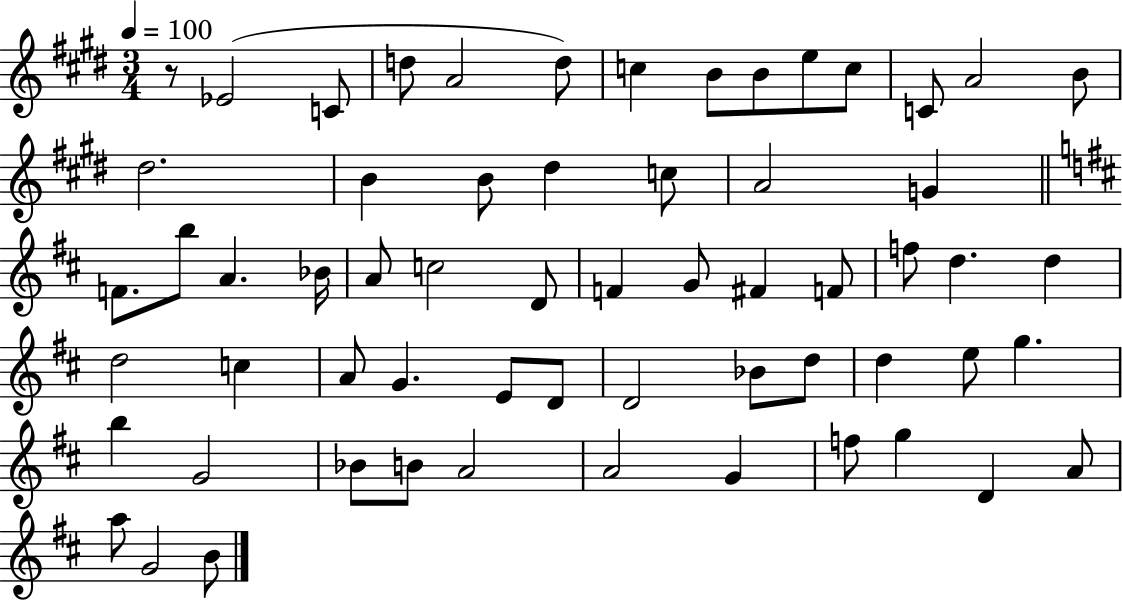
{
  \clef treble
  \numericTimeSignature
  \time 3/4
  \key e \major
  \tempo 4 = 100
  r8 ees'2( c'8 | d''8 a'2 d''8) | c''4 b'8 b'8 e''8 c''8 | c'8 a'2 b'8 | \break dis''2. | b'4 b'8 dis''4 c''8 | a'2 g'4 | \bar "||" \break \key d \major f'8. b''8 a'4. bes'16 | a'8 c''2 d'8 | f'4 g'8 fis'4 f'8 | f''8 d''4. d''4 | \break d''2 c''4 | a'8 g'4. e'8 d'8 | d'2 bes'8 d''8 | d''4 e''8 g''4. | \break b''4 g'2 | bes'8 b'8 a'2 | a'2 g'4 | f''8 g''4 d'4 a'8 | \break a''8 g'2 b'8 | \bar "|."
}